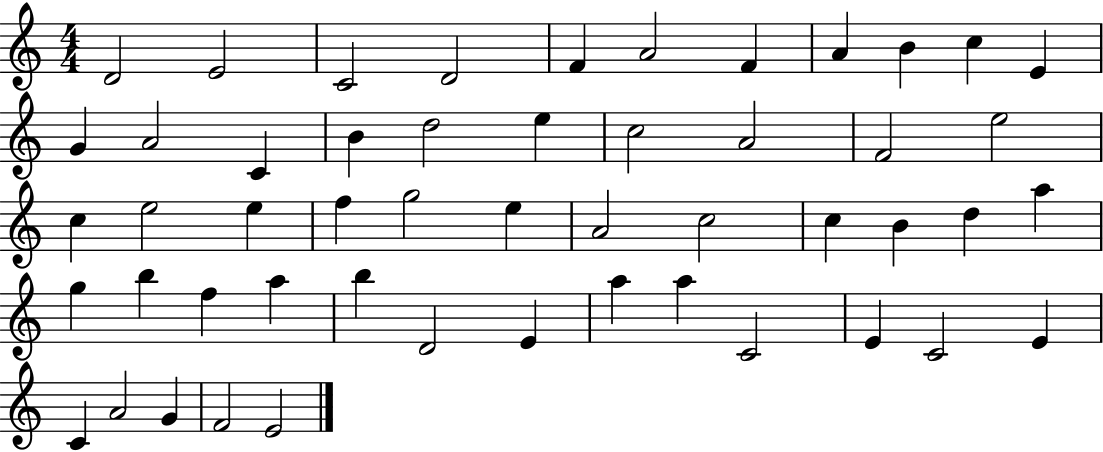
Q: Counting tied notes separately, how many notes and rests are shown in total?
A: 51